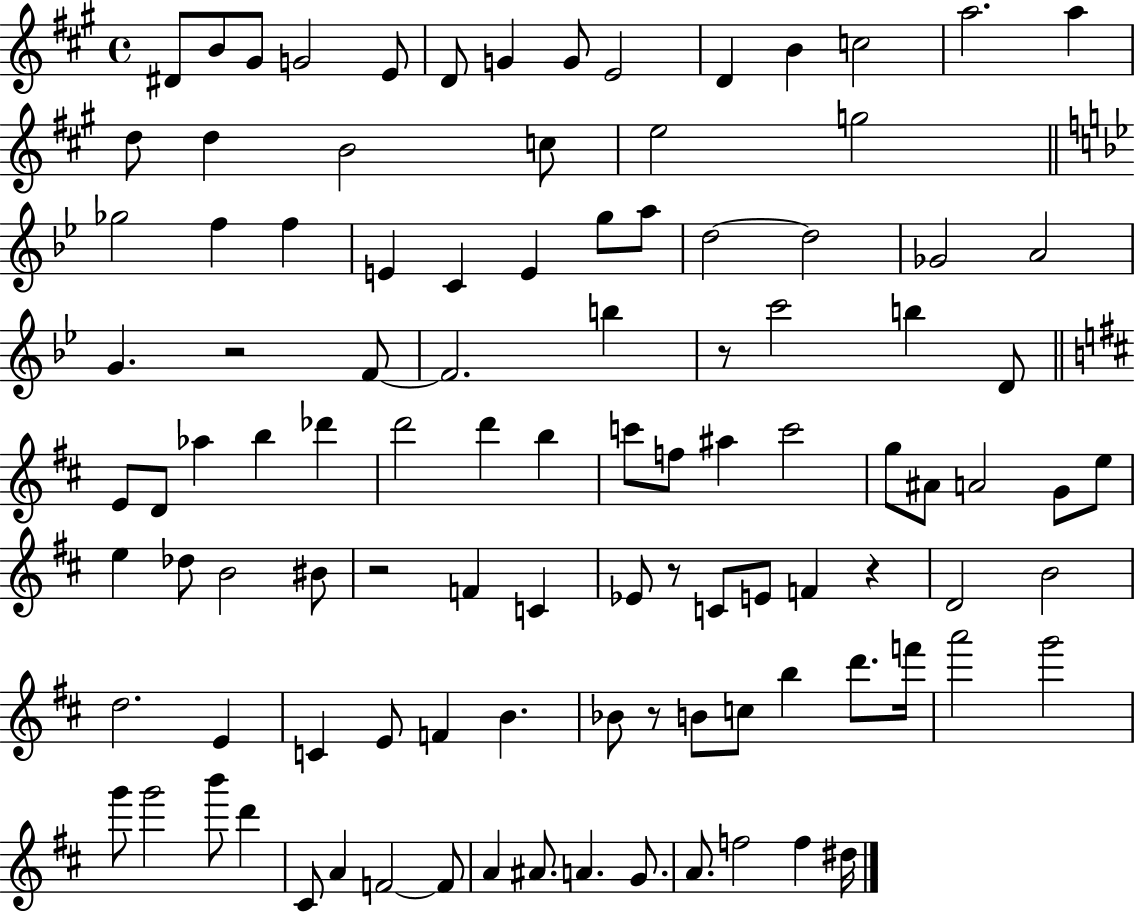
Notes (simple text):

D#4/e B4/e G#4/e G4/h E4/e D4/e G4/q G4/e E4/h D4/q B4/q C5/h A5/h. A5/q D5/e D5/q B4/h C5/e E5/h G5/h Gb5/h F5/q F5/q E4/q C4/q E4/q G5/e A5/e D5/h D5/h Gb4/h A4/h G4/q. R/h F4/e F4/h. B5/q R/e C6/h B5/q D4/e E4/e D4/e Ab5/q B5/q Db6/q D6/h D6/q B5/q C6/e F5/e A#5/q C6/h G5/e A#4/e A4/h G4/e E5/e E5/q Db5/e B4/h B#4/e R/h F4/q C4/q Eb4/e R/e C4/e E4/e F4/q R/q D4/h B4/h D5/h. E4/q C4/q E4/e F4/q B4/q. Bb4/e R/e B4/e C5/e B5/q D6/e. F6/s A6/h G6/h G6/e G6/h B6/e D6/q C#4/e A4/q F4/h F4/e A4/q A#4/e. A4/q. G4/e. A4/e. F5/h F5/q D#5/s